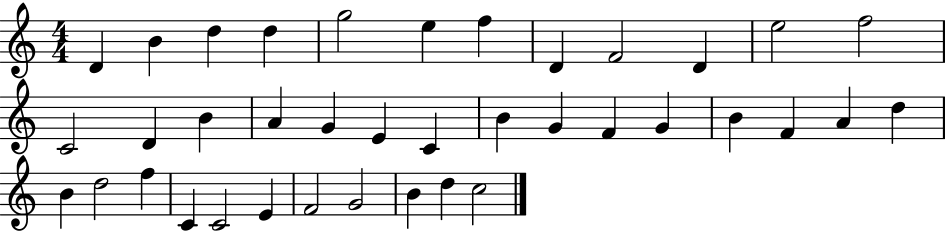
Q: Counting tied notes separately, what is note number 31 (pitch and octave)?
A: C4